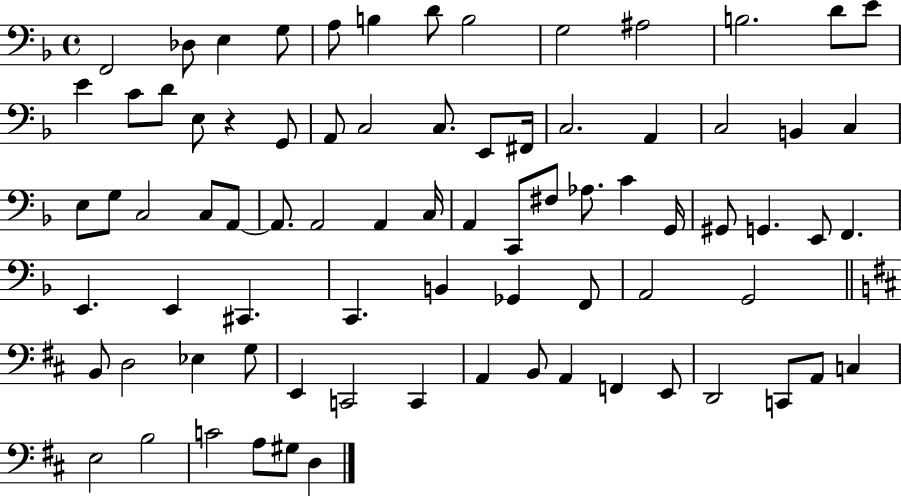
X:1
T:
M:C
L:1/8
K:F clef=bass
F,,4 _D, E,2 G, | A, =B,2 D =B,4 | G,4 ^A,4 | =B,6 D E |
E2 C D E, z2 G,, | A,, C,4 C,3/2 E,, ^F,,/2 | C,6 A,,2 | C,4 =B,,2 C,2 |
E, G, C,4 C, A,,- | A,,3/2 A,,4 A,,2 C,/2 | A,,2 C,, ^F, _A,3/2 C2 G,,/2 | ^G,, =G,,3 E,, F,,3 |
E,,3 E,,2 ^C,,3 | C,,3 =B,,2 _G,,2 F,, | A,,4 G,,4 ||
K:D clef=bass
B,, D,4 _E,2 G, | E,,2 =C,,4 =C,,2 | A,,2 B,, A,,2 =F,,2 E,, | D,,4 =C,, A,, =C,2 |
E,4 B,4 | =C4 A, ^G, D,2 |]